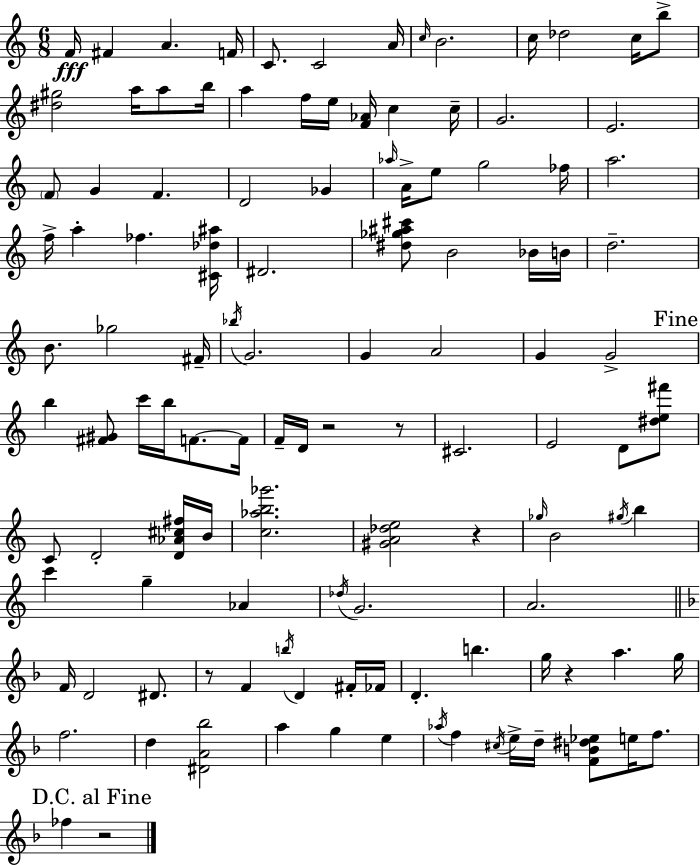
F4/s F#4/q A4/q. F4/s C4/e. C4/h A4/s {C5/s} B4/h. C5/s Db5/h C5/s B5/e [D#5,G#5]/h A5/s A5/e B5/s A5/q F5/s E5/s [F4,Ab4]/s C5/q C5/s G4/h. E4/h. F4/e G4/q F4/q. D4/h Gb4/q {Ab5/s} A4/s E5/e G5/h Fb5/s A5/h. F5/s A5/q Fb5/q. [C#4,Db5,A#5]/s D#4/h. [D#5,Gb5,A#5,C#6]/e B4/h Bb4/s B4/s D5/h. B4/e. Gb5/h F#4/s {Bb5/s} G4/h. G4/q A4/h G4/q G4/h B5/q [F#4,G#4]/e C6/s B5/s F4/e. F4/s F4/s D4/s R/h R/e C#4/h. E4/h D4/e [D#5,E5,F#6]/e C4/e D4/h [D4,Ab4,C#5,F#5]/s B4/s [C5,Ab5,B5,Gb6]/h. [G#4,A4,Db5,E5]/h R/q {Gb5/s} B4/h {G#5/s} B5/q C6/q G5/q Ab4/q {Db5/s} G4/h. A4/h. F4/s D4/h D#4/e. R/e F4/q {B5/s} D4/q F#4/s Fb4/s D4/q. B5/q. G5/s R/q A5/q. G5/s F5/h. D5/q [D#4,A4,Bb5]/h A5/q G5/q E5/q {Ab5/s} F5/q {C#5/s} E5/s D5/s [F4,B4,D#5,Eb5]/e E5/s F5/e. Fb5/q R/h